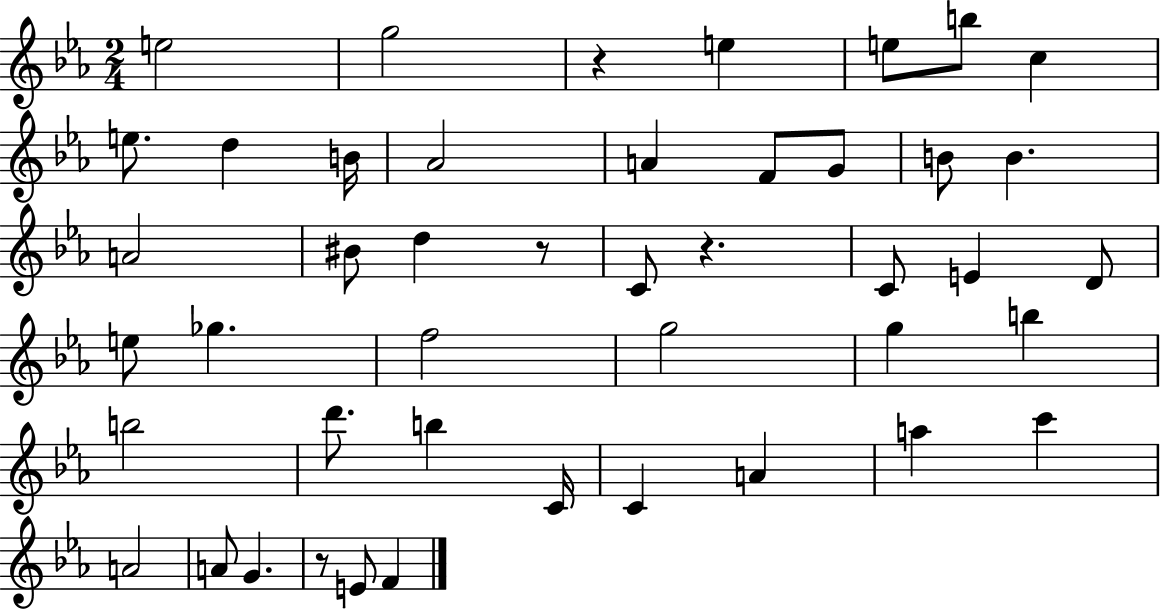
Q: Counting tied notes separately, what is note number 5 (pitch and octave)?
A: B5